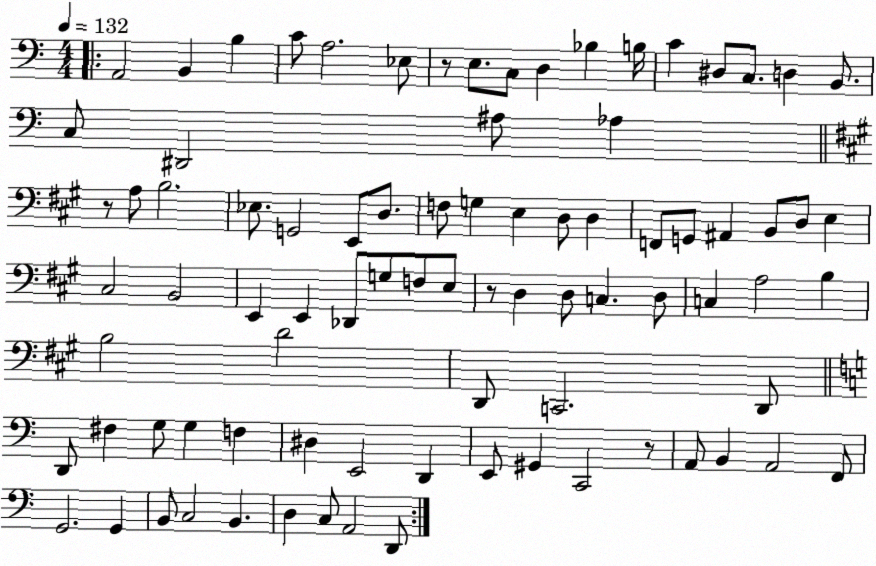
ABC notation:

X:1
T:
M:4/4
L:1/8
Q:1/4=132
K:C clef=bass
|: A,,4 B,,2 B,2 | C A,6 _E, | z E,3/2 C, D,2 _B,2 =B,/2 | C2 ^D, C,3/2 =D,2 B,,3/2 |
C, ^D,,4 ^A, _A,2 ||
K:A clef=bass
z A, B,6 | _E,3/2 =G,,4 =E,, D,3/2 | =F, =G,2 E,2 D, D,2 | =F,, =G,, ^A,,2 B,, D, E,2 |
C,4 B,,4 | E,,2 E,,2 _D,, =G, =F, E, | z D,2 D, =C,3 D, | =C,2 A,4 B,2 |
B,4 D4 | D,, =C,,6 D,, ||
K:Am clef=bass
D,, ^F,2 G, G,2 =F,2 | ^D,2 E,,4 =D,,2 | E,, ^G,,2 C,,4 z | A,, B,,2 A,,4 F,, |
G,,6 G,,2 | B,, C,4 B,,3 | D,2 C, A,,4 D,, :|